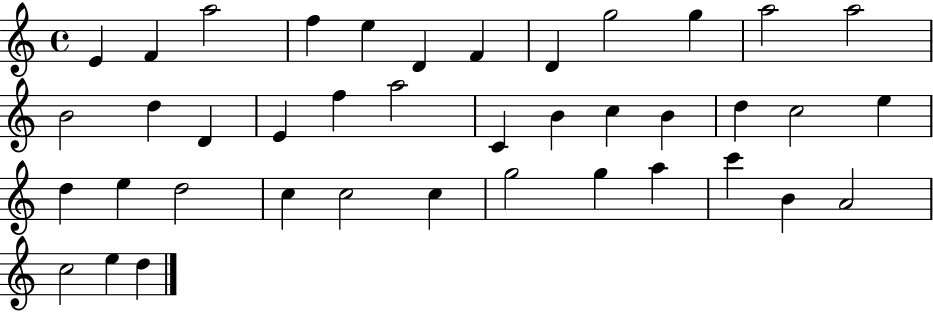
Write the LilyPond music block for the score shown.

{
  \clef treble
  \time 4/4
  \defaultTimeSignature
  \key c \major
  e'4 f'4 a''2 | f''4 e''4 d'4 f'4 | d'4 g''2 g''4 | a''2 a''2 | \break b'2 d''4 d'4 | e'4 f''4 a''2 | c'4 b'4 c''4 b'4 | d''4 c''2 e''4 | \break d''4 e''4 d''2 | c''4 c''2 c''4 | g''2 g''4 a''4 | c'''4 b'4 a'2 | \break c''2 e''4 d''4 | \bar "|."
}